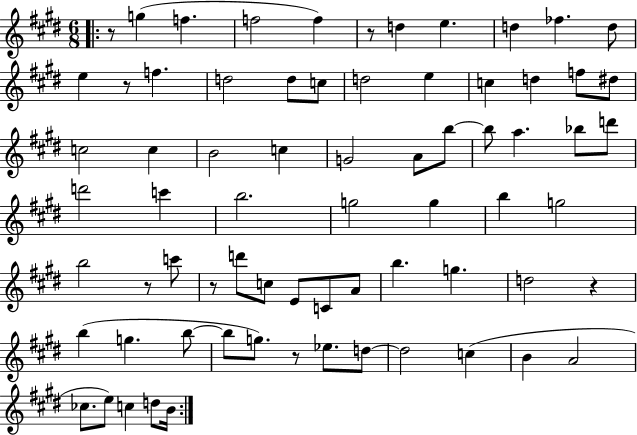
R/e G5/q F5/q. F5/h F5/q R/e D5/q E5/q. D5/q Fb5/q. D5/e E5/q R/e F5/q. D5/h D5/e C5/e D5/h E5/q C5/q D5/q F5/e D#5/e C5/h C5/q B4/h C5/q G4/h A4/e B5/e B5/e A5/q. Bb5/e D6/e D6/h C6/q B5/h. G5/h G5/q B5/q G5/h B5/h R/e C6/e R/e D6/e C5/e E4/e C4/e A4/e B5/q. G5/q. D5/h R/q B5/q G5/q. B5/e B5/e G5/e. R/e Eb5/e. D5/e D5/h C5/q B4/q A4/h Cb5/e. E5/e C5/q D5/e B4/s